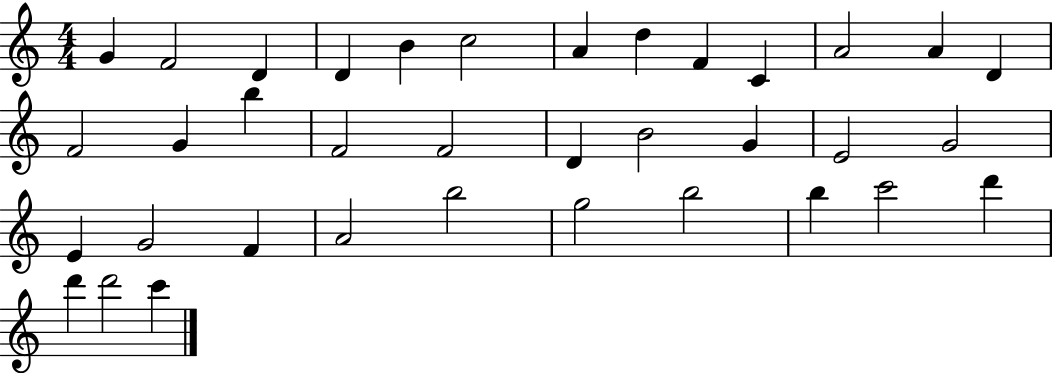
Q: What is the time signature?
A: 4/4